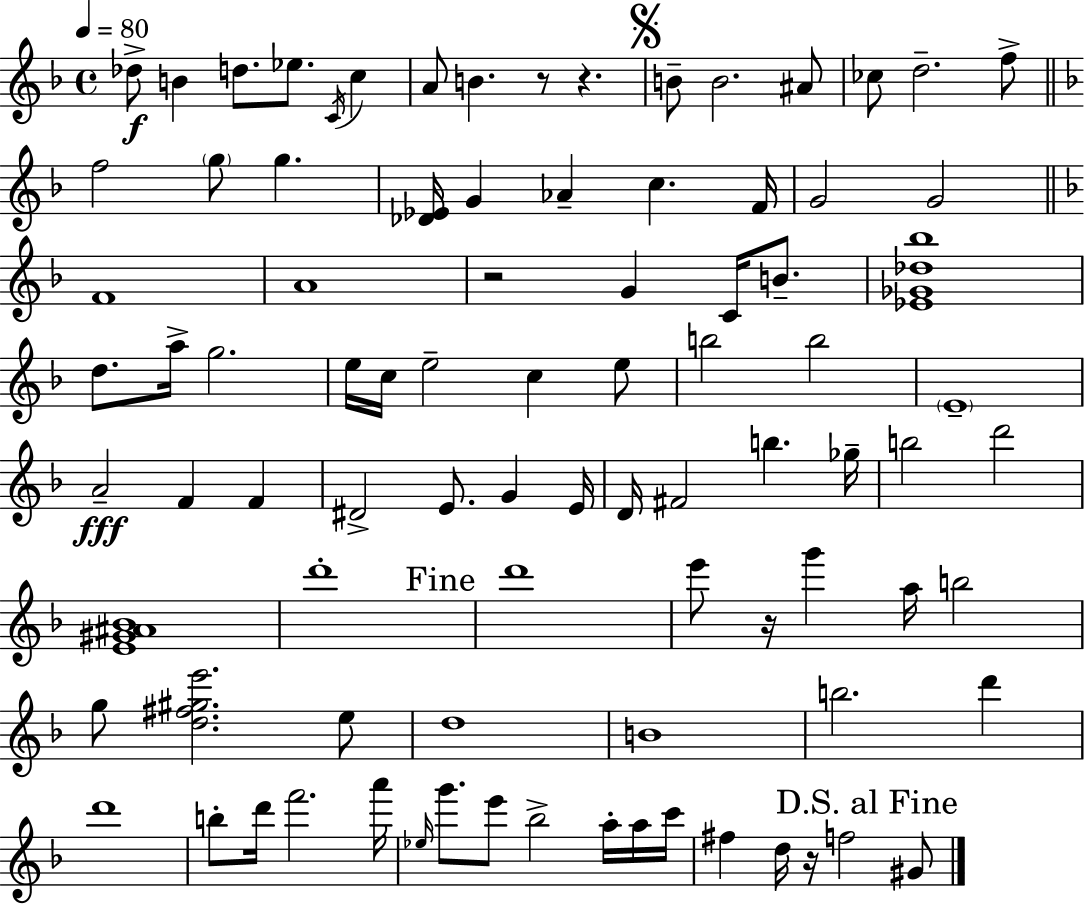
X:1
T:
M:C
L:1/8
Q:1/4=80
K:Dm
!f!!accent!_d =B2 =d3/2 _e3/2 {/C/2} c2 | A =B3 z z3 !segno!| !tenuto!=B =B6 ^A | _c !tenuto!d6 !accent!f ||
K:Dm
f4 g g3 | [_D_E]/2 G2 !tenuto!_A2 c3 F/2 | G4 G4 ||
K:Dm
F8 | A8 | z4 G2 C/2 !tenuto!=B3/2 | [_E_G_db]8 |
d3/2 !accent!a/2 g6 | e/2 c/2 !tenuto!e4 c2 e | =b4 =b4 | !tenuto!E8 |
!fff!!tenuto!A4 F2 F2 | !accent!^D4 E3/2 G2 E/2 | D/2 ^F4 =b3 !tenuto!_g/2 | =b4 d'4 |
[E^G^AB]8 | .d'8 "^Fine"| d'8 | e' z/2 g'2 a/2 =b4 |
g [d^f^ge']6 e | d8 | =B8 | =b6 d'2 |
d'8 | .=b d'/2 f'6 a'/2 | {_e/2} g'3/2 =e' !accent!b4 .a/2 a/2 c'/2 | ^f2 d/2 z/2 =f4 ^G "^D.S. al Fine"|]